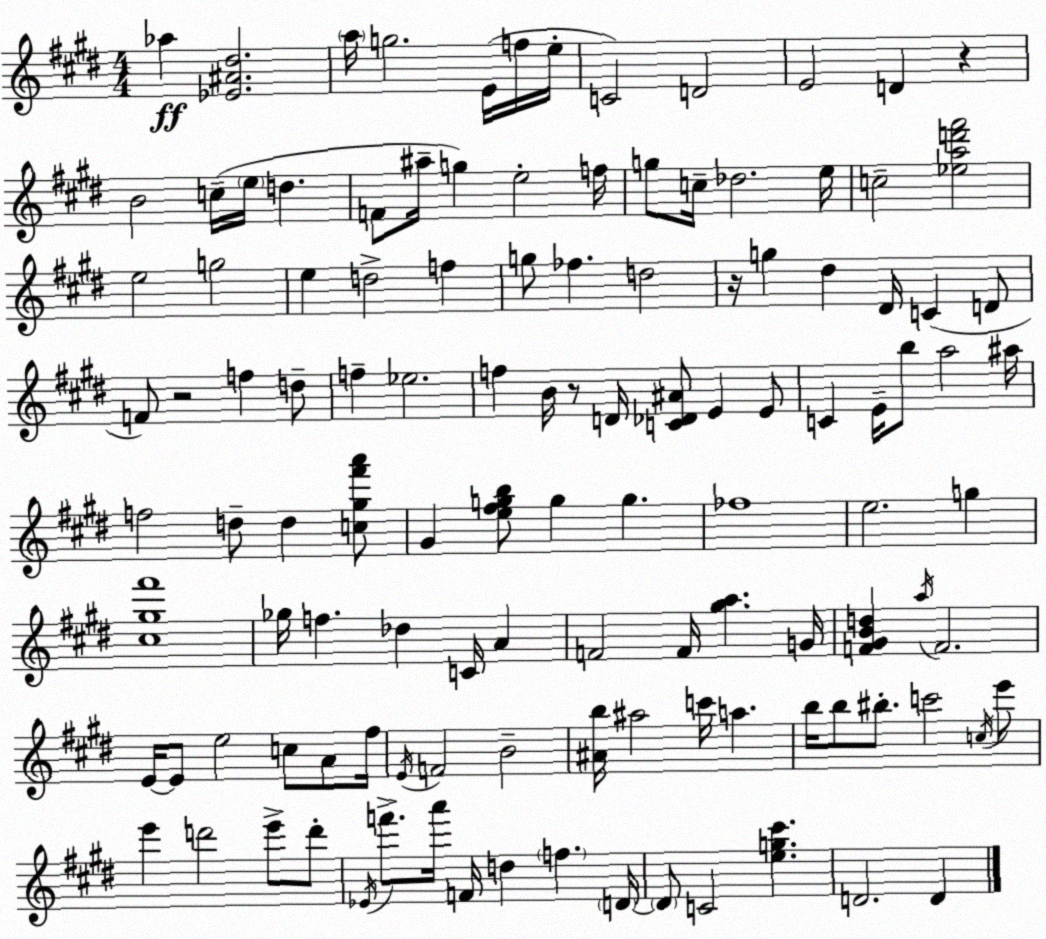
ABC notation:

X:1
T:
M:4/4
L:1/8
K:E
!ff!_a2 [_E^Ad]6 | a/2 =g6 (E/2 =f/2 .e/2 | =C4) =D4 | E4 =D2 z2 |
B4 (!tenuto!=c/2 e/2 =d3 | =F !tenuto!^a/2 =g2) .e4 =f/2 | =g !tenuto!=c/2 _d6 e/2 | !tenuto!=c4 [_ea=d'f']4 |
e4 =g4 | e2 !accent!=d4 =f2 | =g _f3 =d4 | z/2 =g2 d2 D/2 (=C2 =D |
=F) z4 =f2 !tenuto!=d | !tenuto!=f2 _e6 | =f2 B/2 z =D/2 [=C_D^A] E2 E | =C2 !tenuto!E/2 b a4 ^a/2 |
=f4 !tenuto!=d =d2 [=cg^f'a'] | G2 [ef=gb] =g2 =g3 | _f8 | e6 =g2 |
[cgf']8 | _g/2 =f3 _d2 =C/2 A2 | =F4 =F/2 [ga]3 =G/2 | [=FGB=d]2 {/a/2} =F6 |
E/2- E e4 =c A f/2 | {/E/2} =F4 !tenuto!B4 | [^Ab]/2 ^a4 =c'/2 =a3 | b/2 b .^b3/2 =c'4 {/=c/2} e' |
e'2 =d'4 !accent!e' .=d' | {/_E/2} !accent!=f'3/2 a'/2 =F/2 =d2 =f3 =D/2- | =D =C4 [e=g^c']3 | =D6 =D2 |]